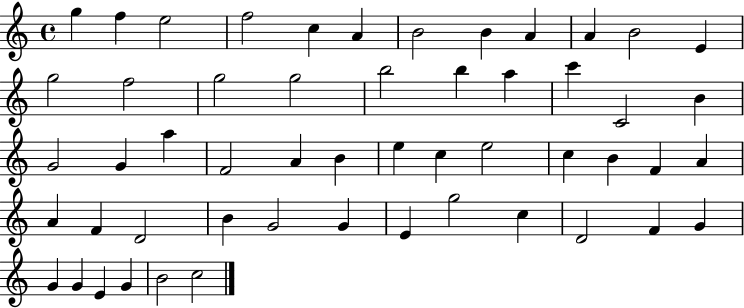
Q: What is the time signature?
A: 4/4